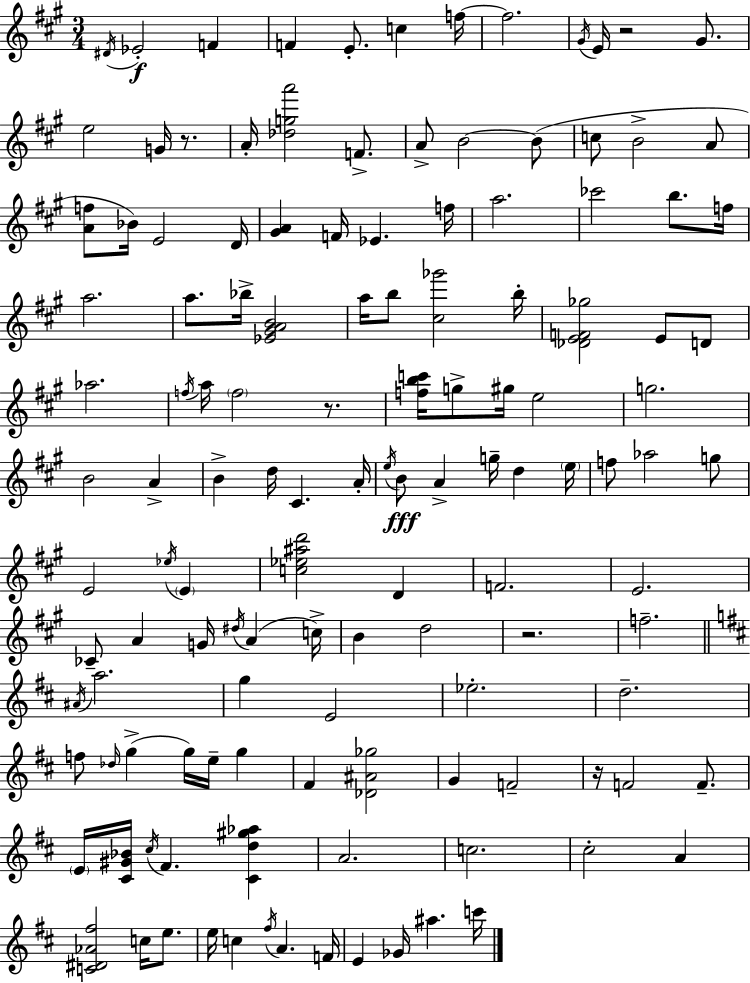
{D#4/s} Eb4/h F4/q F4/q E4/e. C5/q F5/s F5/h. {G#4/s} E4/s R/h G#4/e. E5/h G4/s R/e. A4/s [Db5,G5,A6]/h F4/e. A4/e B4/h B4/e C5/e B4/h A4/e [A4,F5]/e Bb4/s E4/h D4/s [G#4,A4]/q F4/s Eb4/q. F5/s A5/h. Cb6/h B5/e. F5/s A5/h. A5/e. Bb5/s [Eb4,G#4,A4,B4]/h A5/s B5/e [C#5,Gb6]/h B5/s [Db4,E4,F4,Gb5]/h E4/e D4/e Ab5/h. {F5/s} A5/s F5/h R/e. [F5,B5,C6]/s G5/e G#5/s E5/h G5/h. B4/h A4/q B4/q D5/s C#4/q. A4/s {E5/s} B4/e A4/q G5/s D5/q E5/s F5/e Ab5/h G5/e E4/h {Eb5/s} E4/q [C5,Eb5,A#5,D6]/h D4/q F4/h. E4/h. Cb4/e A4/q G4/s {D#5/s} A4/q C5/s B4/q D5/h R/h. F5/h. {A#4/s} A5/h. G5/q E4/h Eb5/h. D5/h. F5/e {Db5/s} G5/q G5/s E5/s G5/q F#4/q [Db4,A#4,Gb5]/h G4/q F4/h R/s F4/h F4/e. E4/s [C#4,G#4,Bb4]/s {C#5/s} F#4/q. [C#4,D5,G#5,Ab5]/q A4/h. C5/h. C#5/h A4/q [C4,D#4,Ab4,F#5]/h C5/s E5/e. E5/s C5/q {F#5/s} A4/q. F4/s E4/q Gb4/s A#5/q. C6/s